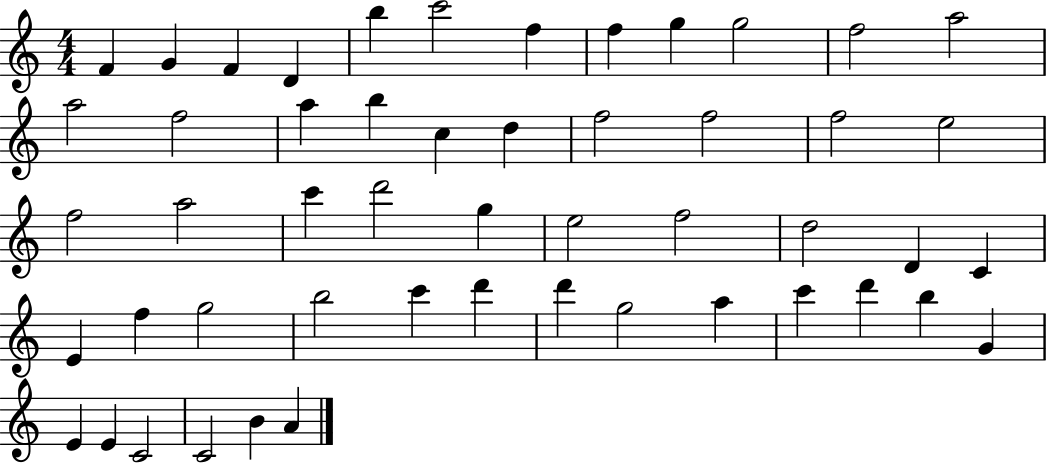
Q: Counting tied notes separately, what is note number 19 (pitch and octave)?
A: F5